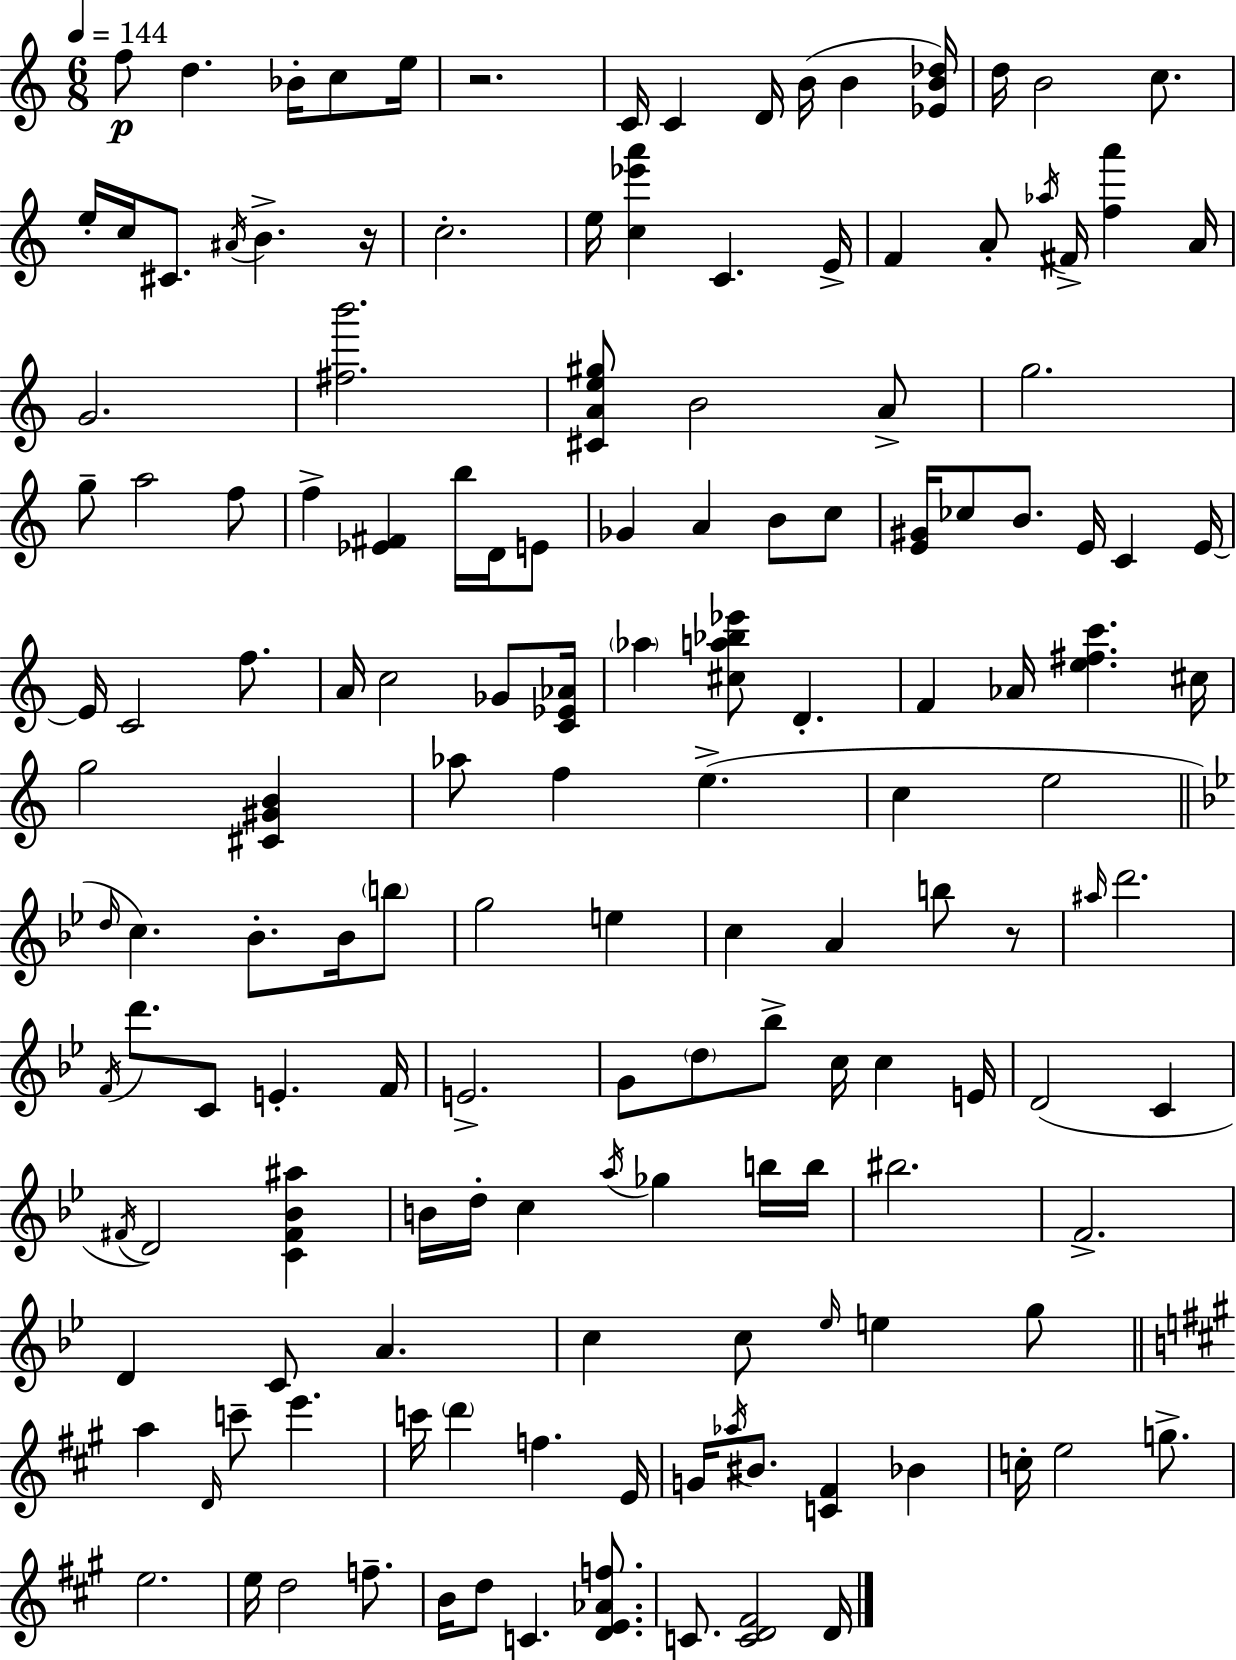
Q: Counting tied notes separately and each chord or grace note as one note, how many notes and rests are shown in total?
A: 151